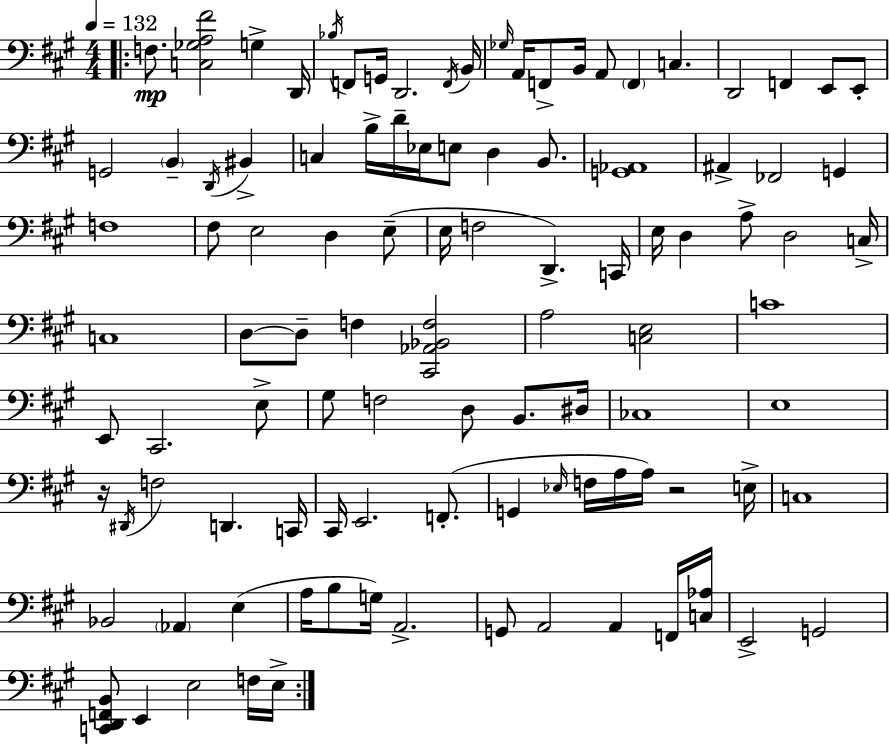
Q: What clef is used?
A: bass